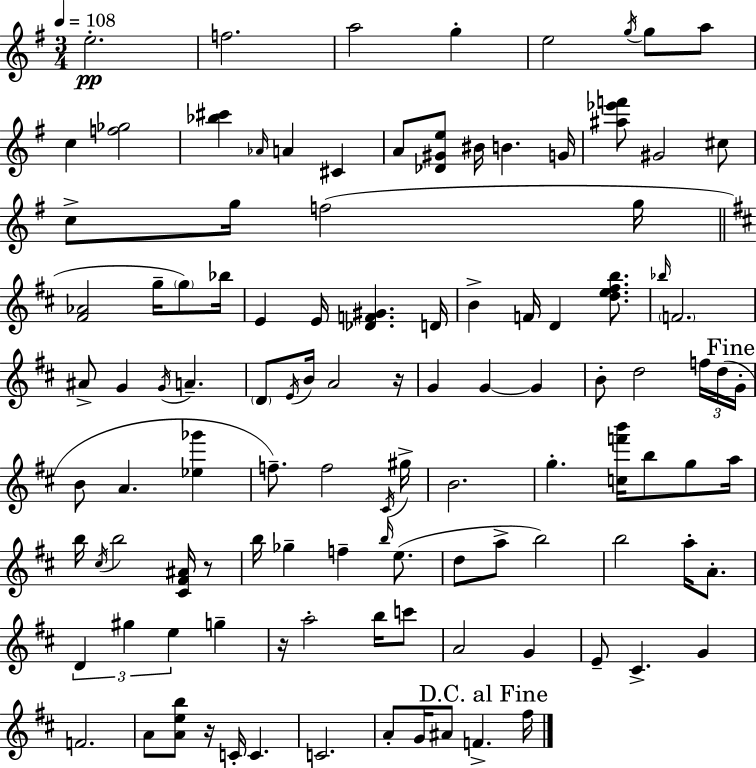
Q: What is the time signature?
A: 3/4